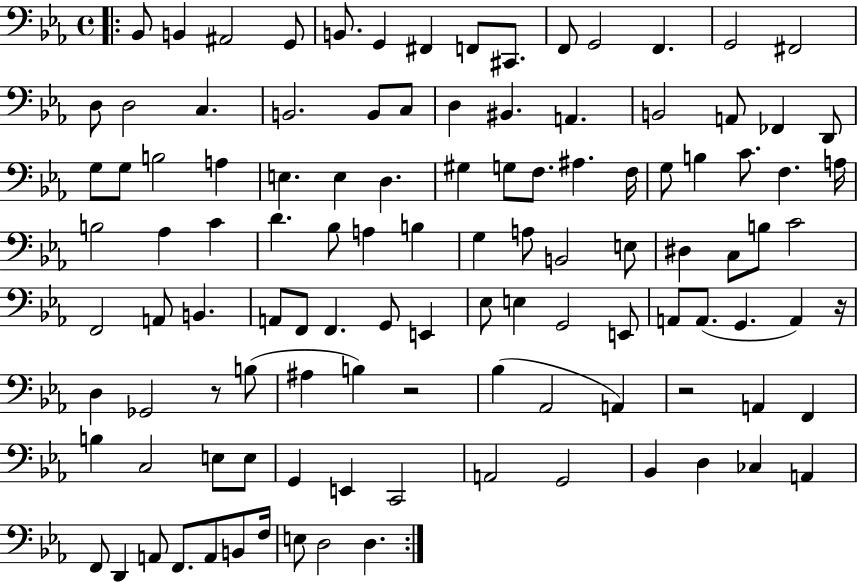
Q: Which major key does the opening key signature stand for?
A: Eb major